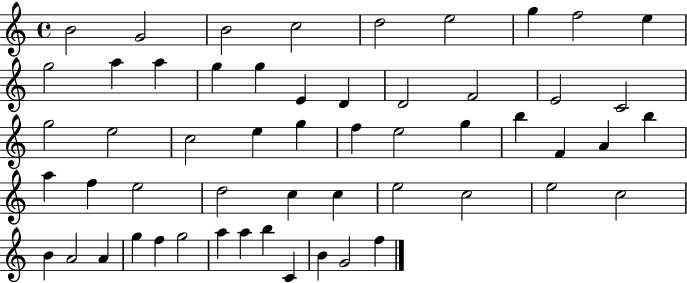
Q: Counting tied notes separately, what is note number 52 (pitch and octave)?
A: C4